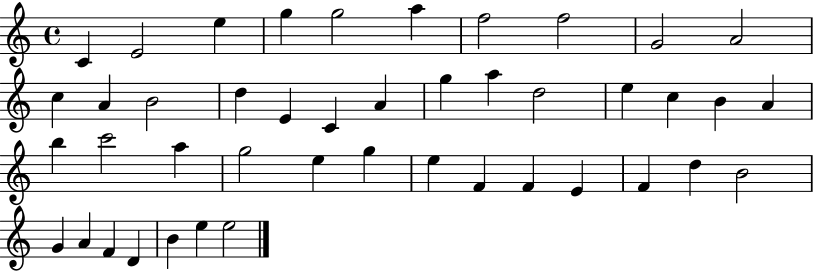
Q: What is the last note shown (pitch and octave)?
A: E5